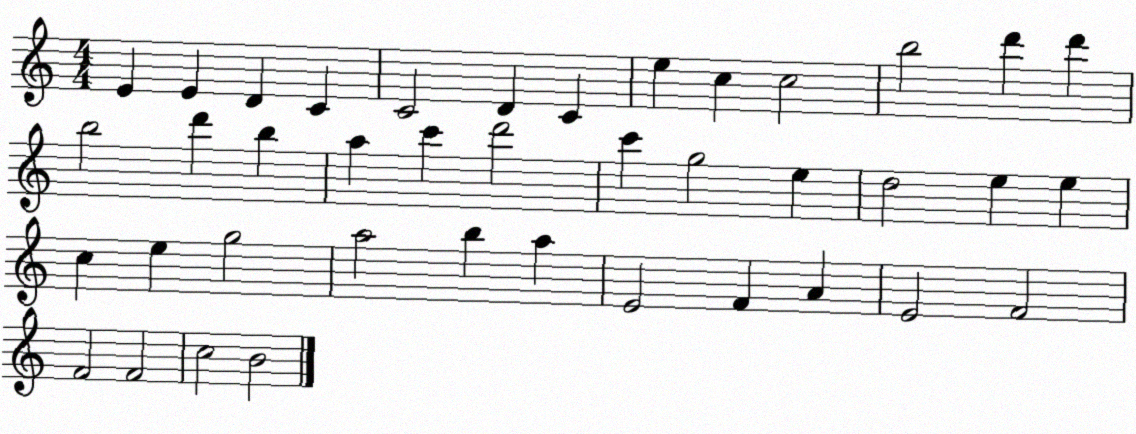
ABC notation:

X:1
T:
M:4/4
L:1/8
K:C
E2 E2 D2 C2 | C4 D2 C2 | e2 c2 c4 | b4 d'2 d'2 |
b4 d'2 b2 | a2 c'2 d'4 | c'2 g4 e2 | d4 e2 e2 |
c2 e2 g4 | a4 b2 a2 | E4 F2 A2 | E4 F4 |
F4 F4 | c4 B4 |]